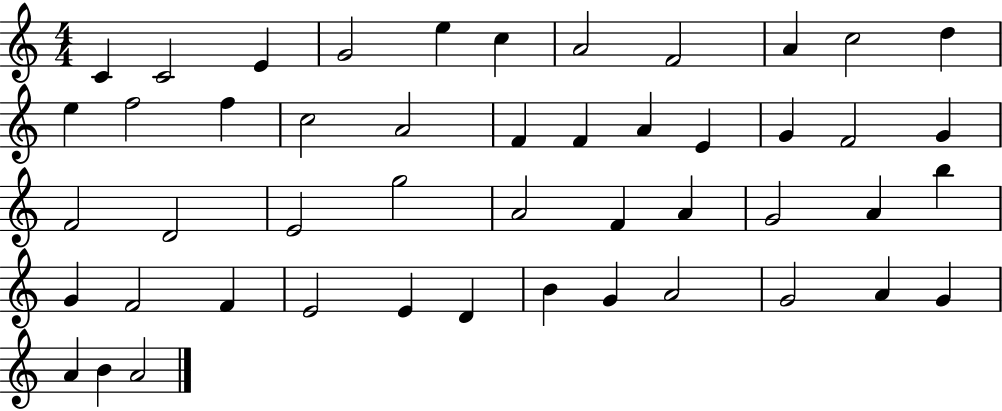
C4/q C4/h E4/q G4/h E5/q C5/q A4/h F4/h A4/q C5/h D5/q E5/q F5/h F5/q C5/h A4/h F4/q F4/q A4/q E4/q G4/q F4/h G4/q F4/h D4/h E4/h G5/h A4/h F4/q A4/q G4/h A4/q B5/q G4/q F4/h F4/q E4/h E4/q D4/q B4/q G4/q A4/h G4/h A4/q G4/q A4/q B4/q A4/h